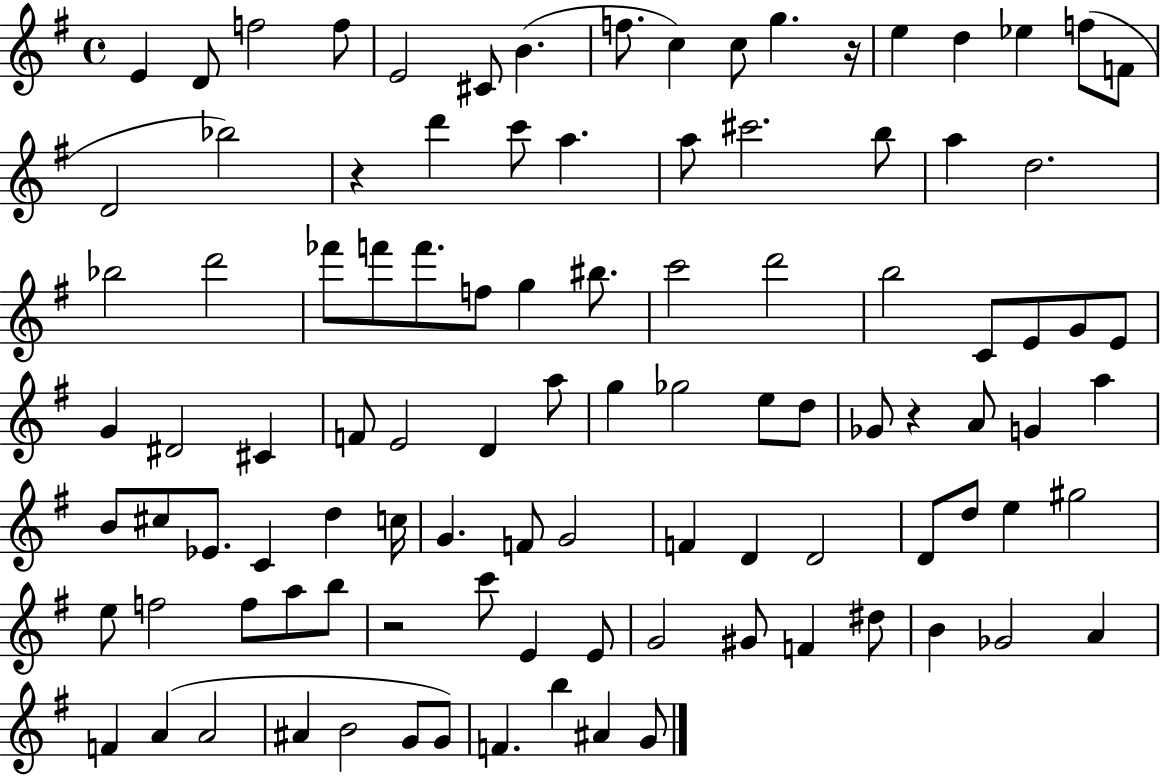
E4/q D4/e F5/h F5/e E4/h C#4/e B4/q. F5/e. C5/q C5/e G5/q. R/s E5/q D5/q Eb5/q F5/e F4/e D4/h Bb5/h R/q D6/q C6/e A5/q. A5/e C#6/h. B5/e A5/q D5/h. Bb5/h D6/h Fb6/e F6/e F6/e. F5/e G5/q B#5/e. C6/h D6/h B5/h C4/e E4/e G4/e E4/e G4/q D#4/h C#4/q F4/e E4/h D4/q A5/e G5/q Gb5/h E5/e D5/e Gb4/e R/q A4/e G4/q A5/q B4/e C#5/e Eb4/e. C4/q D5/q C5/s G4/q. F4/e G4/h F4/q D4/q D4/h D4/e D5/e E5/q G#5/h E5/e F5/h F5/e A5/e B5/e R/h C6/e E4/q E4/e G4/h G#4/e F4/q D#5/e B4/q Gb4/h A4/q F4/q A4/q A4/h A#4/q B4/h G4/e G4/e F4/q. B5/q A#4/q G4/e